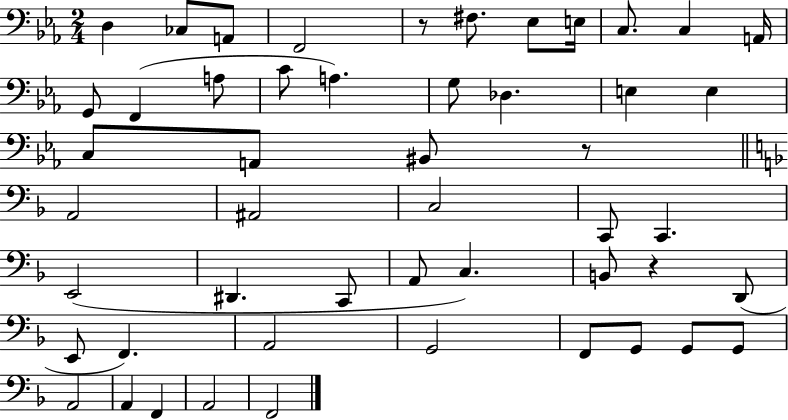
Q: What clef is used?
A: bass